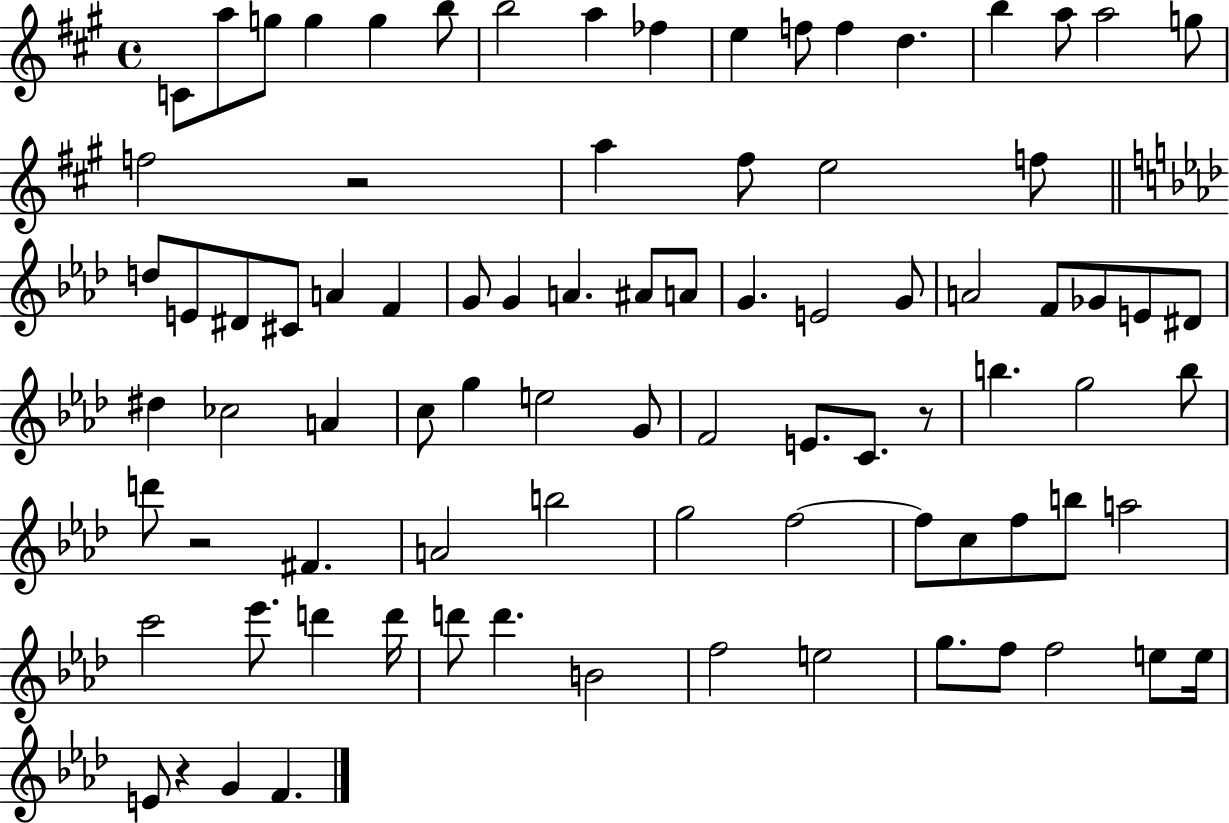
C4/e A5/e G5/e G5/q G5/q B5/e B5/h A5/q Fb5/q E5/q F5/e F5/q D5/q. B5/q A5/e A5/h G5/e F5/h R/h A5/q F#5/e E5/h F5/e D5/e E4/e D#4/e C#4/e A4/q F4/q G4/e G4/q A4/q. A#4/e A4/e G4/q. E4/h G4/e A4/h F4/e Gb4/e E4/e D#4/e D#5/q Cb5/h A4/q C5/e G5/q E5/h G4/e F4/h E4/e. C4/e. R/e B5/q. G5/h B5/e D6/e R/h F#4/q. A4/h B5/h G5/h F5/h F5/e C5/e F5/e B5/e A5/h C6/h Eb6/e. D6/q D6/s D6/e D6/q. B4/h F5/h E5/h G5/e. F5/e F5/h E5/e E5/s E4/e R/q G4/q F4/q.